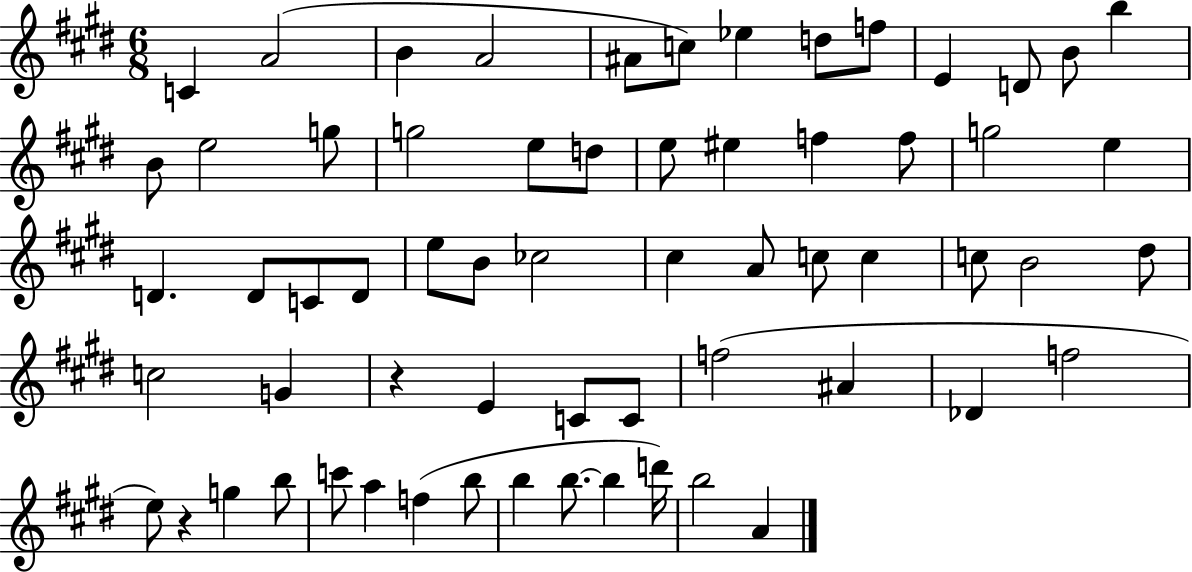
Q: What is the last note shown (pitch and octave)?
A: A4